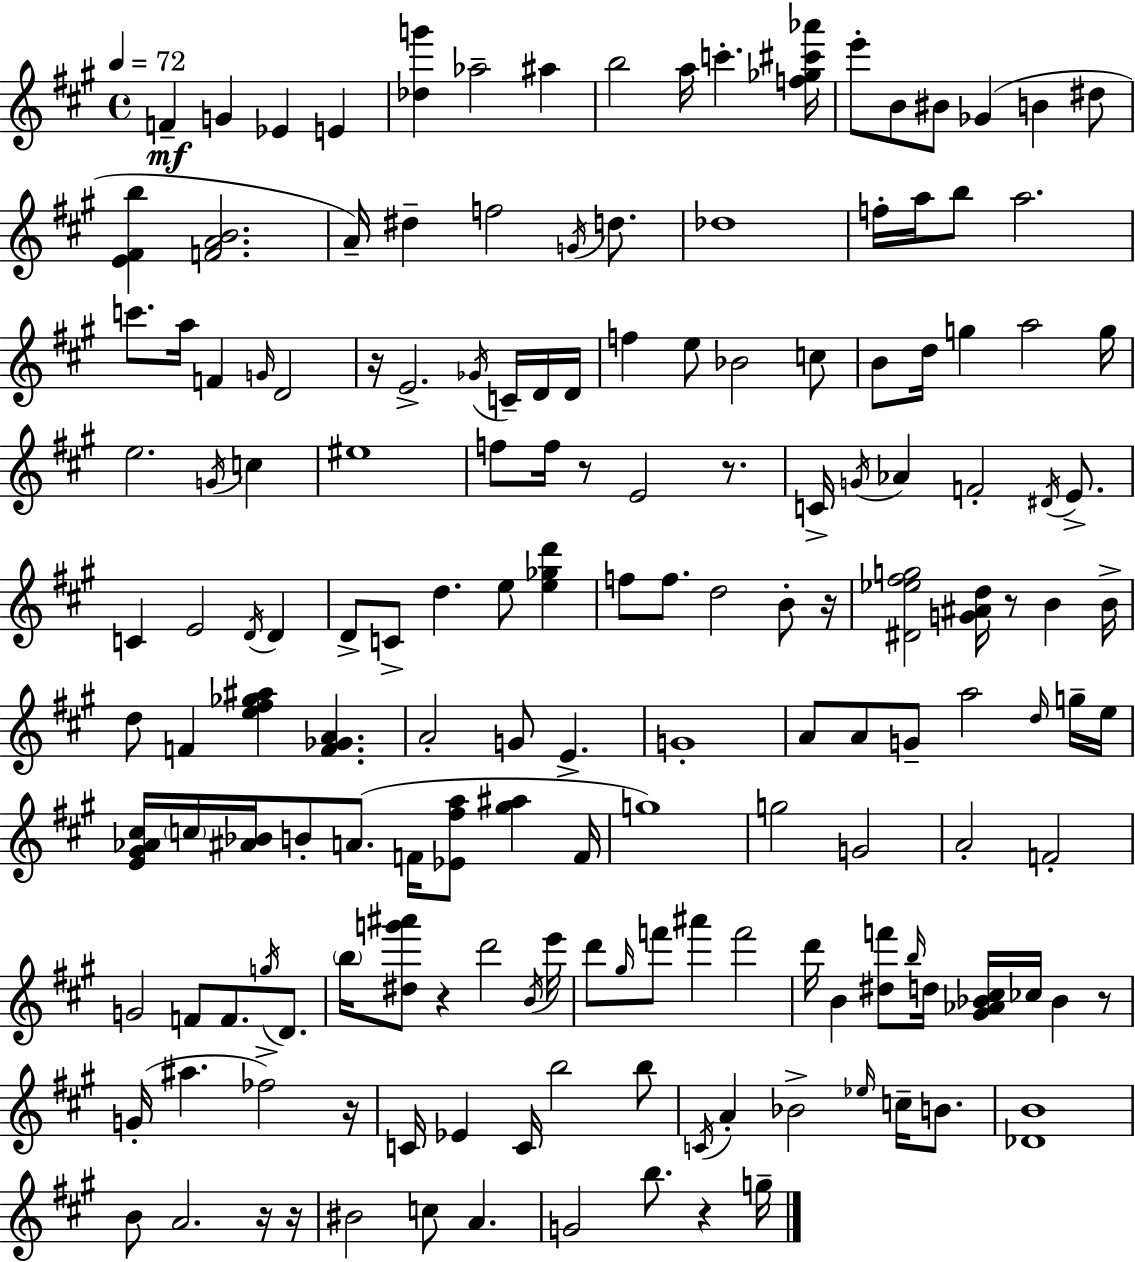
{
  \clef treble
  \time 4/4
  \defaultTimeSignature
  \key a \major
  \tempo 4 = 72
  f'4--\mf g'4 ees'4 e'4 | <des'' g'''>4 aes''2-- ais''4 | b''2 a''16 c'''4.-. <f'' ges'' cis''' aes'''>16 | e'''8-. b'8 bis'8 ges'4( b'4 dis''8 | \break <e' fis' b''>4 <f' a' b'>2. | a'16--) dis''4-- f''2 \acciaccatura { g'16 } d''8. | des''1 | f''16-. a''16 b''8 a''2. | \break c'''8. a''16 f'4 \grace { g'16 } d'2 | r16 e'2.-> \acciaccatura { ges'16 } c'16-- d'16 d'16 | f''4 e''8 bes'2 c''8 | b'8 d''16 g''4 a''2 g''16 | \break e''2. \acciaccatura { g'16 } c''4 | eis''1 | f''8 f''16 r8 e'2 r8. | c'16-> \acciaccatura { g'16 } aes'4 f'2-. \acciaccatura { dis'16 } e'8.-> | \break c'4 e'2 \acciaccatura { d'16 } d'4 | d'8-> c'8-> d''4. e''8 <e'' ges'' d'''>4 | f''8 f''8. d''2 b'8-. r16 | <dis' ees'' fis'' g''>2 <g' ais' d''>16 r8 b'4 b'16-> | \break d''8 f'4 <e'' fis'' ges'' ais''>4 <f' ges' a'>4. | a'2-. g'8 e'4.-> | g'1-. | a'8 a'8 g'8-- a''2 \grace { d''16 } g''16-- e''16 | \break <e' gis' aes' cis''>16 \parenthesize c''16 <ais' bes'>16 b'8-. a'8.( f'16 <ees' fis'' a''>8 <gis'' ais''>4 f'16 | g''1) | g''2 g'2 | a'2-. f'2-. | \break g'2 f'8 f'8. \acciaccatura { g''16 } d'8. | \parenthesize b''16 <dis'' g''' ais'''>8 r4 d'''2 \acciaccatura { b'16 } e'''16 | d'''8 \grace { gis''16 } f'''8 ais'''4 f'''2 | d'''16 b'4 <dis'' f'''>8 \grace { b''16 } d''16 <gis' aes' bes' cis''>16 ces''16 bes'4 r8 | \break g'16-.( ais''4. fes''2->) r16 | c'16 ees'4 c'16 b''2 b''8 | \acciaccatura { c'16 } a'4-. bes'2-> \grace { ees''16 } c''16-- b'8. | <des' b'>1 | \break b'8 a'2. r16 r16 | bis'2 c''8 a'4. | g'2 b''8. r4 g''16-- | \bar "|."
}